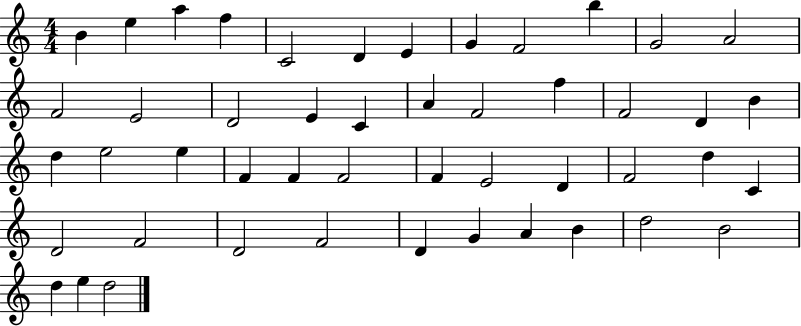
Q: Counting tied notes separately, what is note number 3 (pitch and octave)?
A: A5